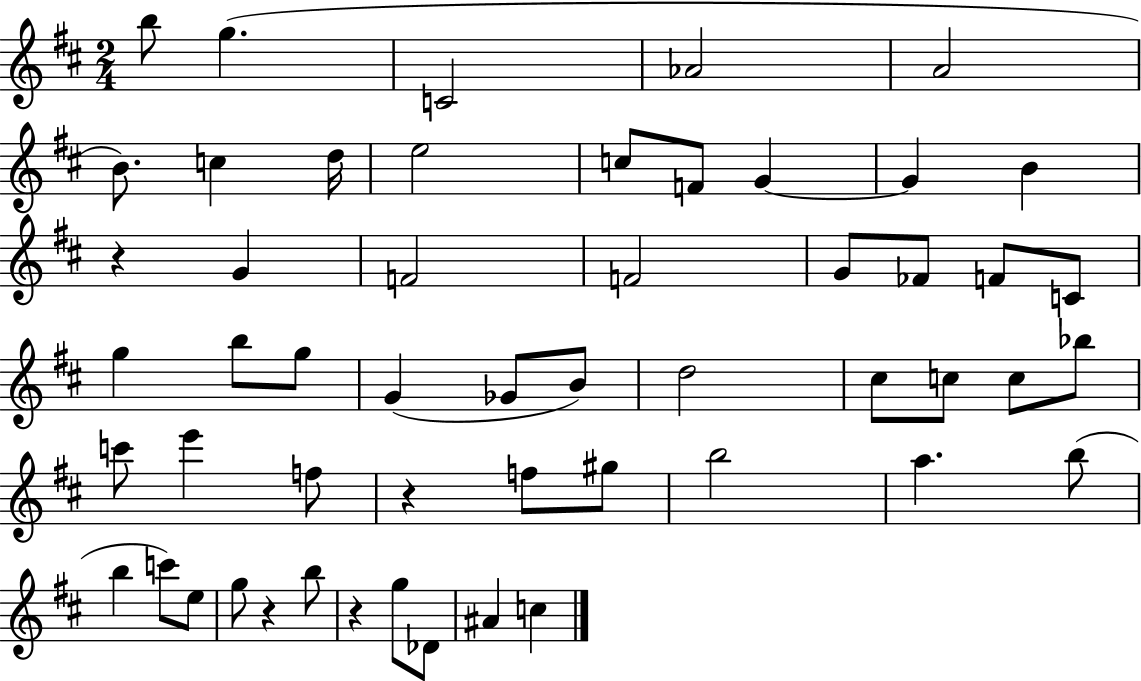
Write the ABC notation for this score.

X:1
T:
M:2/4
L:1/8
K:D
b (g3 | =C4 | _A4 | A4 |
B3/2) =c2 d/2 | e4 | =c =F G2- | G2 B2 |
z2 G2 | =F4 | =F4 | G _F =F =C |
g2 b g | (G2 _G B) | d4 | c =c =c _b |
=c' e'2 =f | z2 =f ^g | b4 | a3 (b |
b2 =c') e | g z2 b | z2 g _D | ^A2 =c2 |]